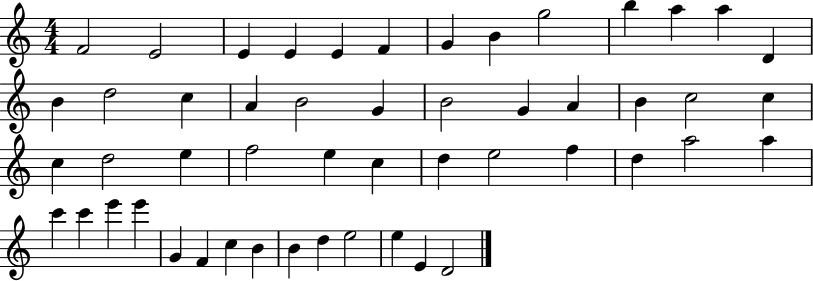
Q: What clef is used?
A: treble